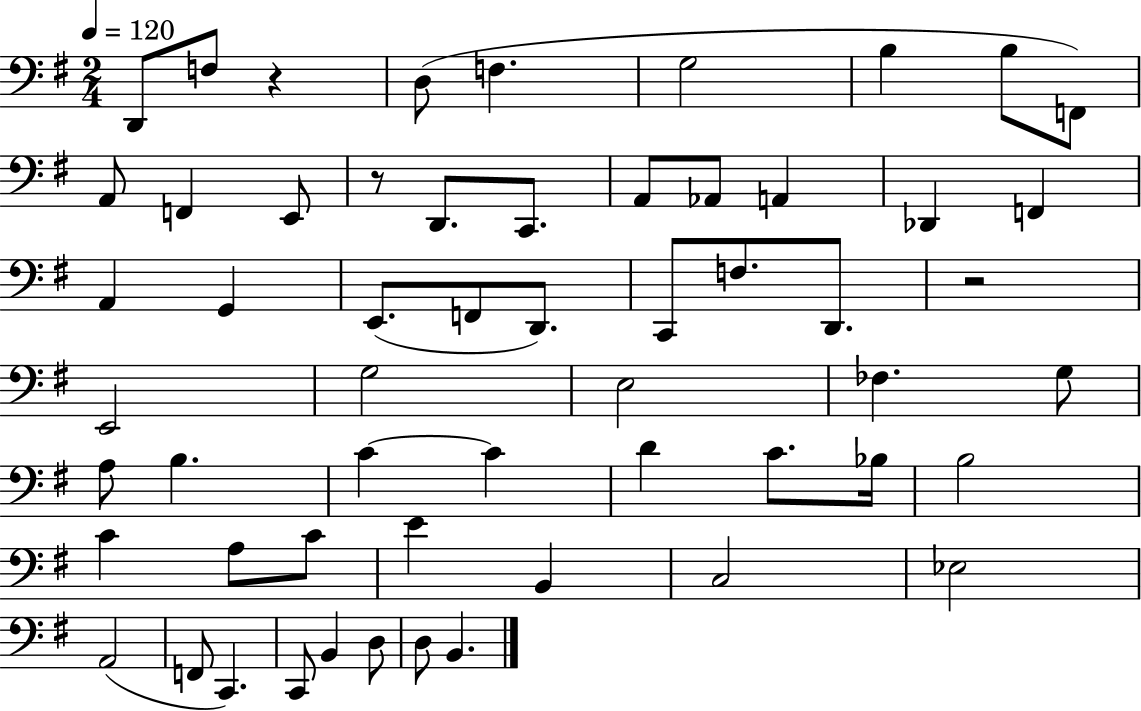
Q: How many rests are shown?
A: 3